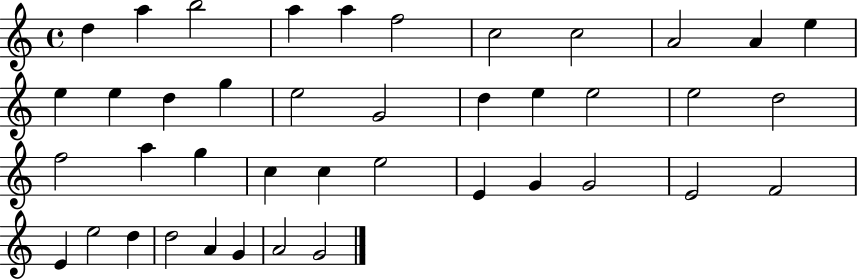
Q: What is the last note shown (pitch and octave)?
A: G4